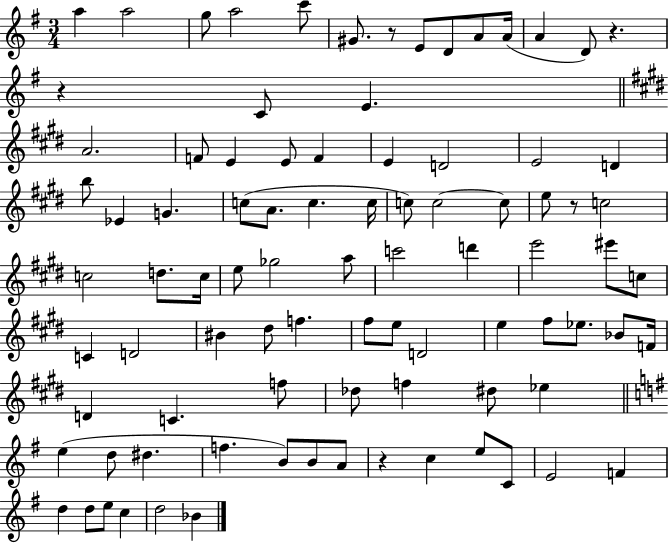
{
  \clef treble
  \numericTimeSignature
  \time 3/4
  \key g \major
  a''4 a''2 | g''8 a''2 c'''8 | gis'8. r8 e'8 d'8 a'8 a'16( | a'4 d'8) r4. | \break r4 c'8 e'4. | \bar "||" \break \key e \major a'2. | f'8 e'4 e'8 f'4 | e'4 d'2 | e'2 d'4 | \break b''8 ees'4 g'4. | c''8( a'8. c''4. c''16 | c''8) c''2~ c''8 | e''8 r8 c''2 | \break c''2 d''8. c''16 | e''8 ges''2 a''8 | c'''2 d'''4 | e'''2 eis'''8 c''8 | \break c'4 d'2 | bis'4 dis''8 f''4. | fis''8 e''8 d'2 | e''4 fis''8 ees''8. bes'8 f'16 | \break d'4 c'4. f''8 | des''8 f''4 dis''8 ees''4 | \bar "||" \break \key g \major e''4( d''8 dis''4. | f''4. b'8) b'8 a'8 | r4 c''4 e''8 c'8 | e'2 f'4 | \break d''4 d''8 e''8 c''4 | d''2 bes'4 | \bar "|."
}